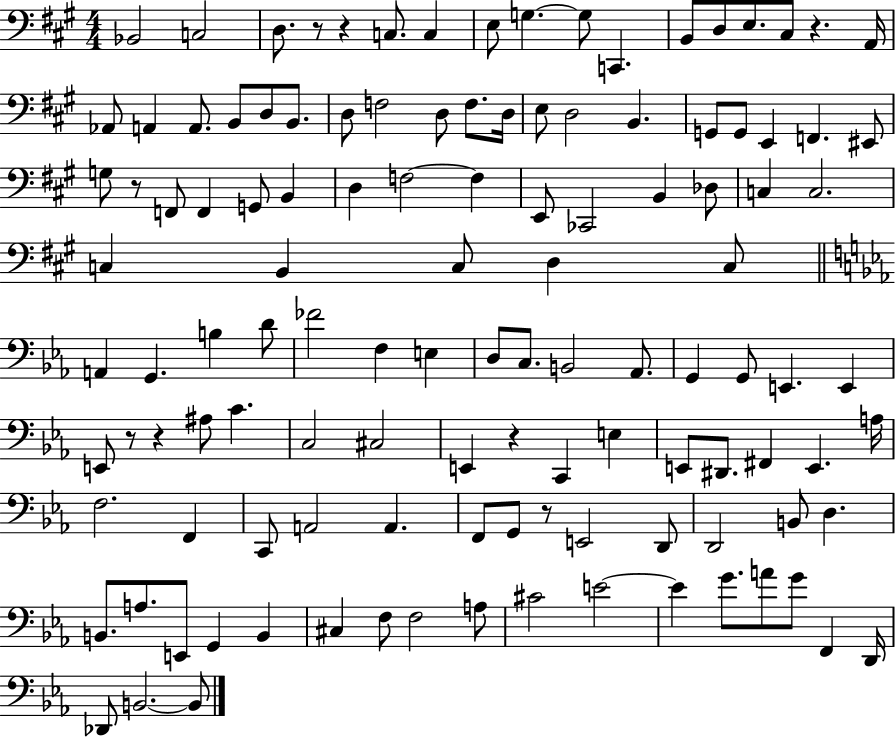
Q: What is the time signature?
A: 4/4